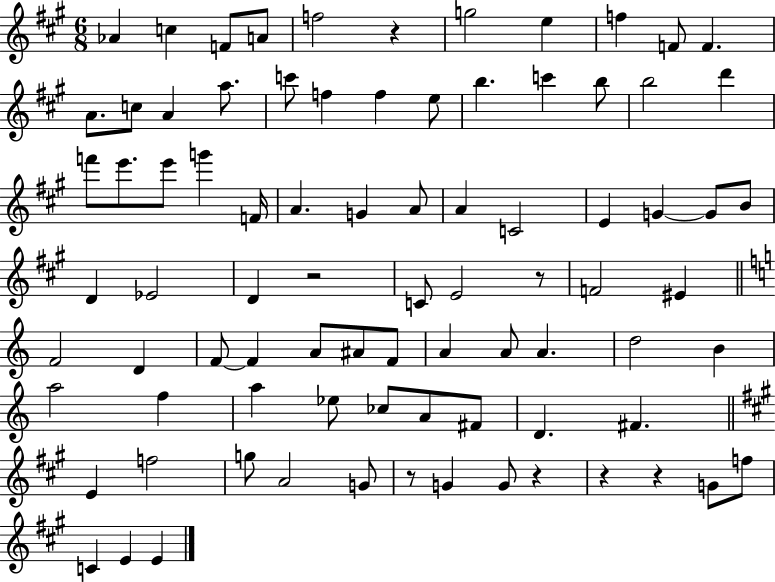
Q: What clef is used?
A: treble